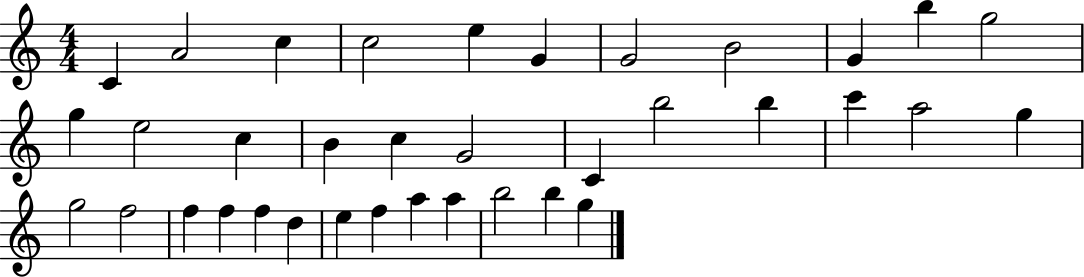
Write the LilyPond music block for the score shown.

{
  \clef treble
  \numericTimeSignature
  \time 4/4
  \key c \major
  c'4 a'2 c''4 | c''2 e''4 g'4 | g'2 b'2 | g'4 b''4 g''2 | \break g''4 e''2 c''4 | b'4 c''4 g'2 | c'4 b''2 b''4 | c'''4 a''2 g''4 | \break g''2 f''2 | f''4 f''4 f''4 d''4 | e''4 f''4 a''4 a''4 | b''2 b''4 g''4 | \break \bar "|."
}